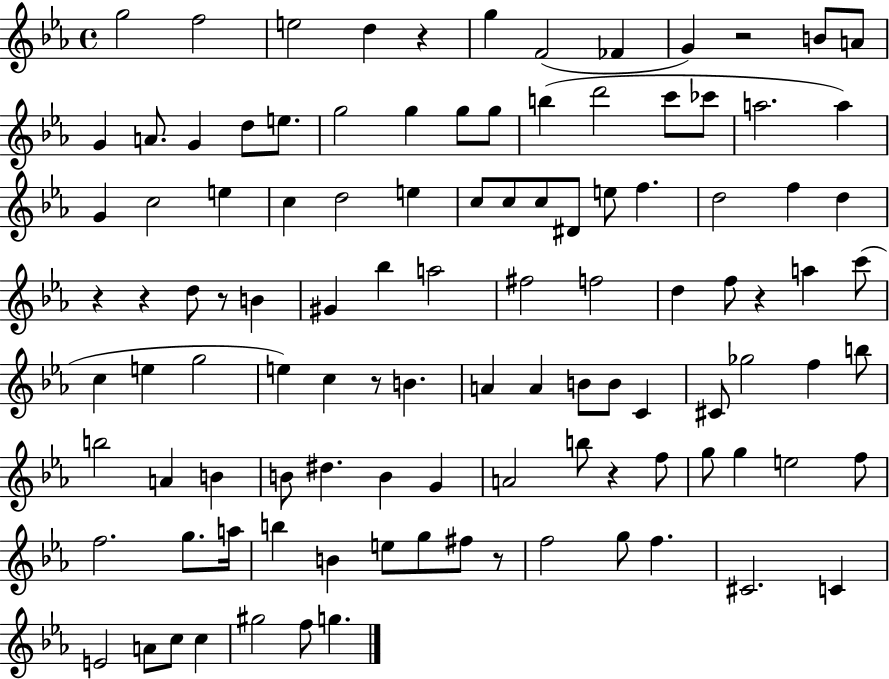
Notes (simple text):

G5/h F5/h E5/h D5/q R/q G5/q F4/h Fb4/q G4/q R/h B4/e A4/e G4/q A4/e. G4/q D5/e E5/e. G5/h G5/q G5/e G5/e B5/q D6/h C6/e Cb6/e A5/h. A5/q G4/q C5/h E5/q C5/q D5/h E5/q C5/e C5/e C5/e D#4/e E5/e F5/q. D5/h F5/q D5/q R/q R/q D5/e R/e B4/q G#4/q Bb5/q A5/h F#5/h F5/h D5/q F5/e R/q A5/q C6/e C5/q E5/q G5/h E5/q C5/q R/e B4/q. A4/q A4/q B4/e B4/e C4/q C#4/e Gb5/h F5/q B5/e B5/h A4/q B4/q B4/e D#5/q. B4/q G4/q A4/h B5/e R/q F5/e G5/e G5/q E5/h F5/e F5/h. G5/e. A5/s B5/q B4/q E5/e G5/e F#5/e R/e F5/h G5/e F5/q. C#4/h. C4/q E4/h A4/e C5/e C5/q G#5/h F5/e G5/q.